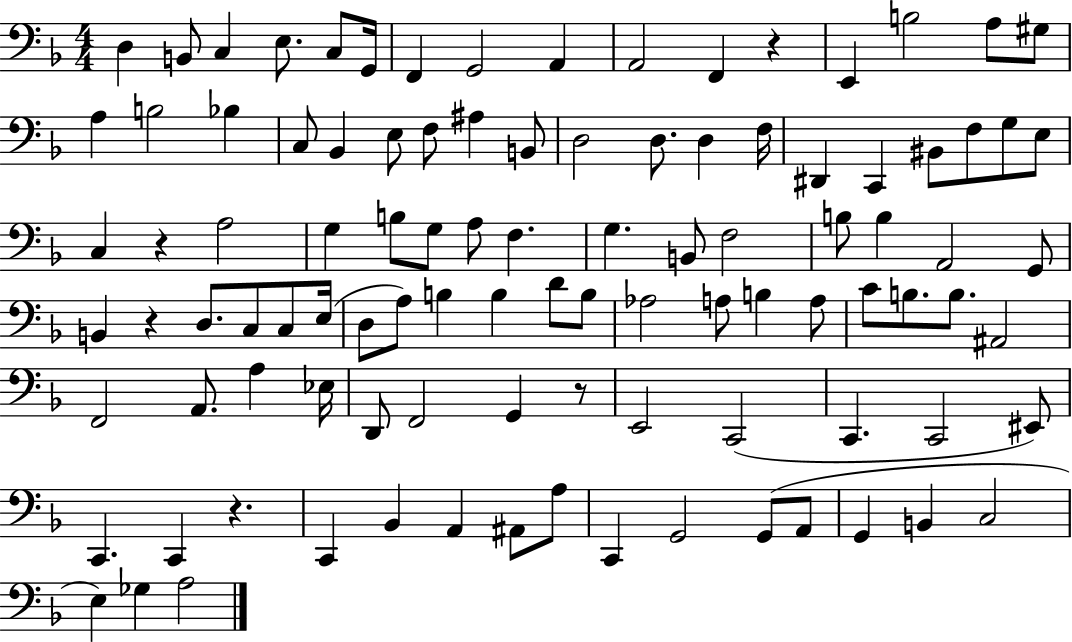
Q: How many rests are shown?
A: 5